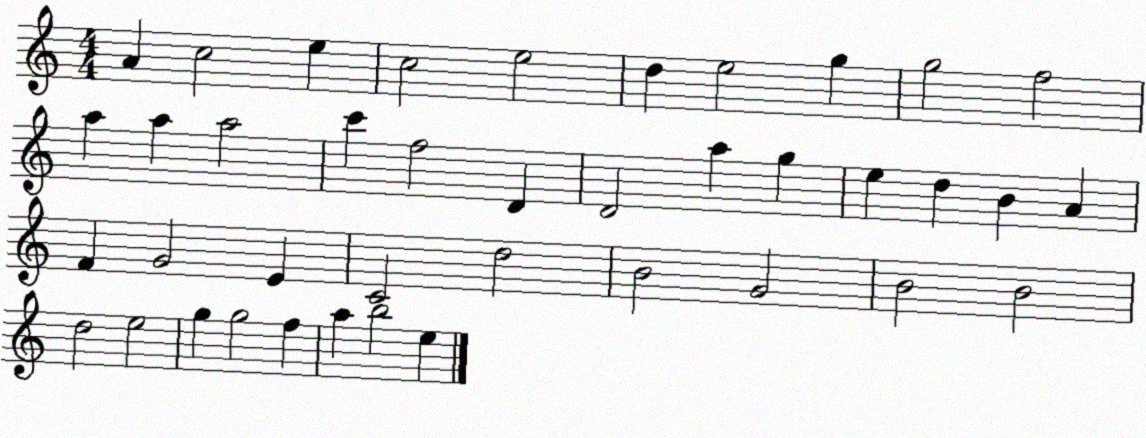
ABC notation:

X:1
T:
M:4/4
L:1/8
K:C
A2 c4 e2 | c4 e4 | d2 e4 g2 | g4 f4 |
a2 a2 a4 | c'2 f4 D2 | D4 a2 g2 | e2 d2 B2 A2 |
F2 G4 E2 | C4 d4 | B4 G4 | B4 B4 |
d4 e4 | g2 g4 f2 | a2 b4 e2 |]